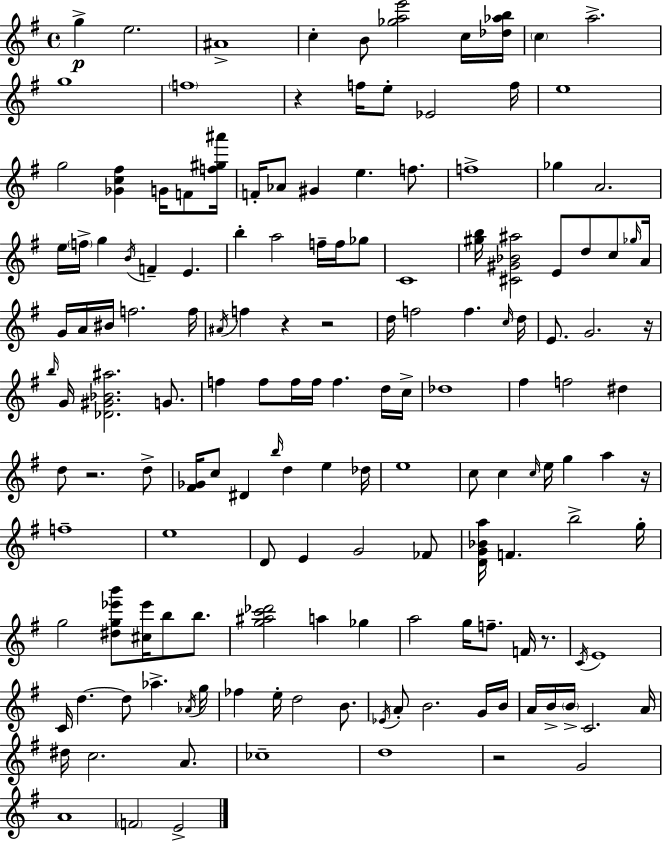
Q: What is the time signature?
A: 4/4